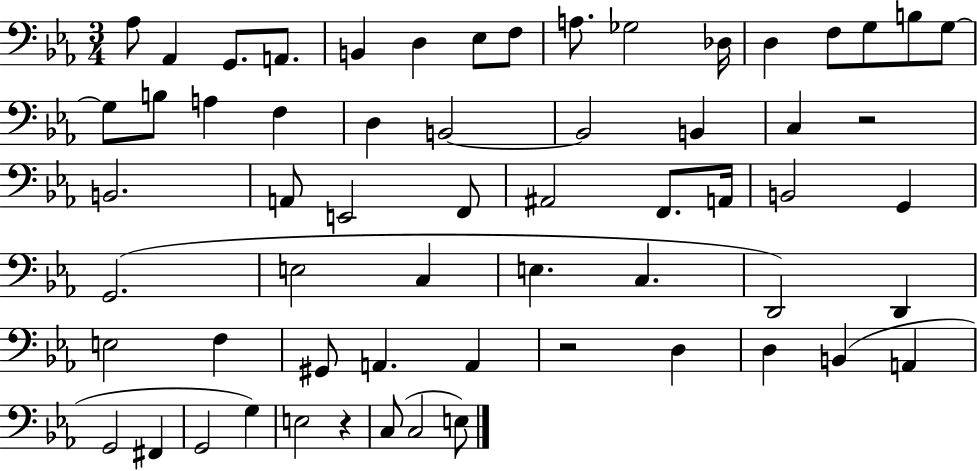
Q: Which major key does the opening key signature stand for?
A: Eb major